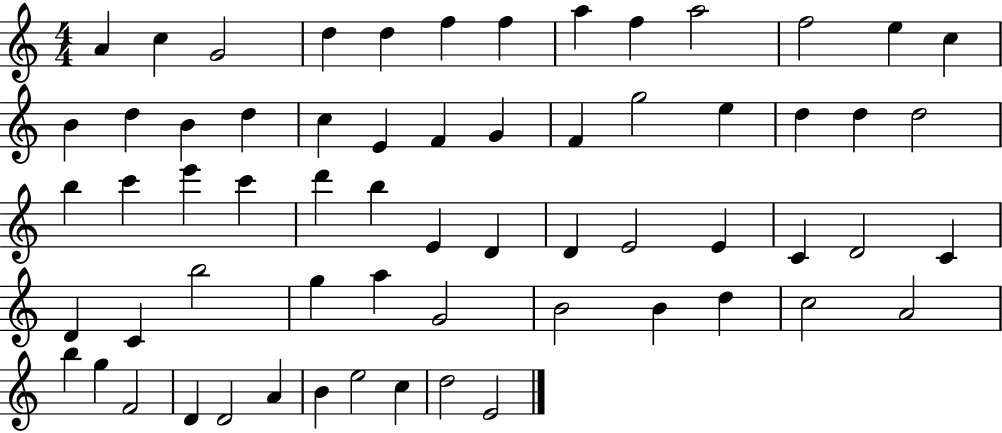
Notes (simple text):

A4/q C5/q G4/h D5/q D5/q F5/q F5/q A5/q F5/q A5/h F5/h E5/q C5/q B4/q D5/q B4/q D5/q C5/q E4/q F4/q G4/q F4/q G5/h E5/q D5/q D5/q D5/h B5/q C6/q E6/q C6/q D6/q B5/q E4/q D4/q D4/q E4/h E4/q C4/q D4/h C4/q D4/q C4/q B5/h G5/q A5/q G4/h B4/h B4/q D5/q C5/h A4/h B5/q G5/q F4/h D4/q D4/h A4/q B4/q E5/h C5/q D5/h E4/h